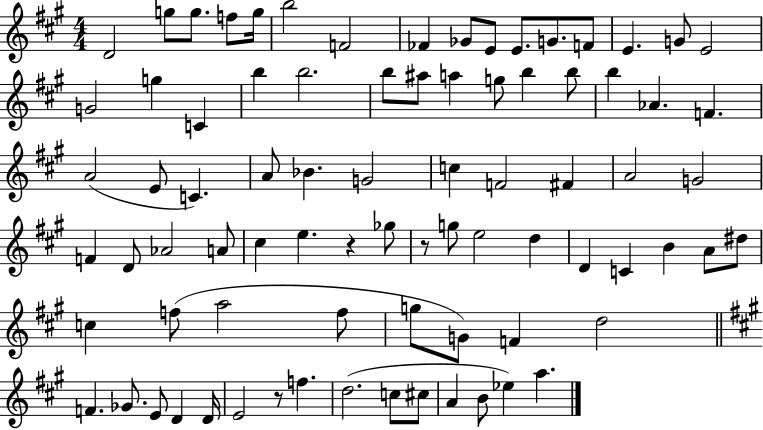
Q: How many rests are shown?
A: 3